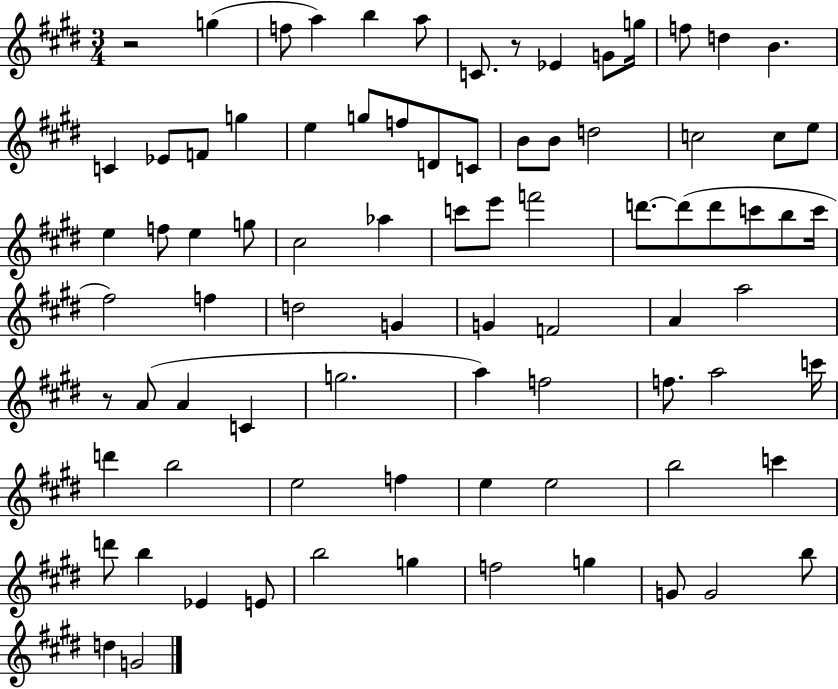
R/h G5/q F5/e A5/q B5/q A5/e C4/e. R/e Eb4/q G4/e G5/s F5/e D5/q B4/q. C4/q Eb4/e F4/e G5/q E5/q G5/e F5/e D4/e C4/e B4/e B4/e D5/h C5/h C5/e E5/e E5/q F5/e E5/q G5/e C#5/h Ab5/q C6/e E6/e F6/h D6/e. D6/e D6/e C6/e B5/e C6/s F#5/h F5/q D5/h G4/q G4/q F4/h A4/q A5/h R/e A4/e A4/q C4/q G5/h. A5/q F5/h F5/e. A5/h C6/s D6/q B5/h E5/h F5/q E5/q E5/h B5/h C6/q D6/e B5/q Eb4/q E4/e B5/h G5/q F5/h G5/q G4/e G4/h B5/e D5/q G4/h